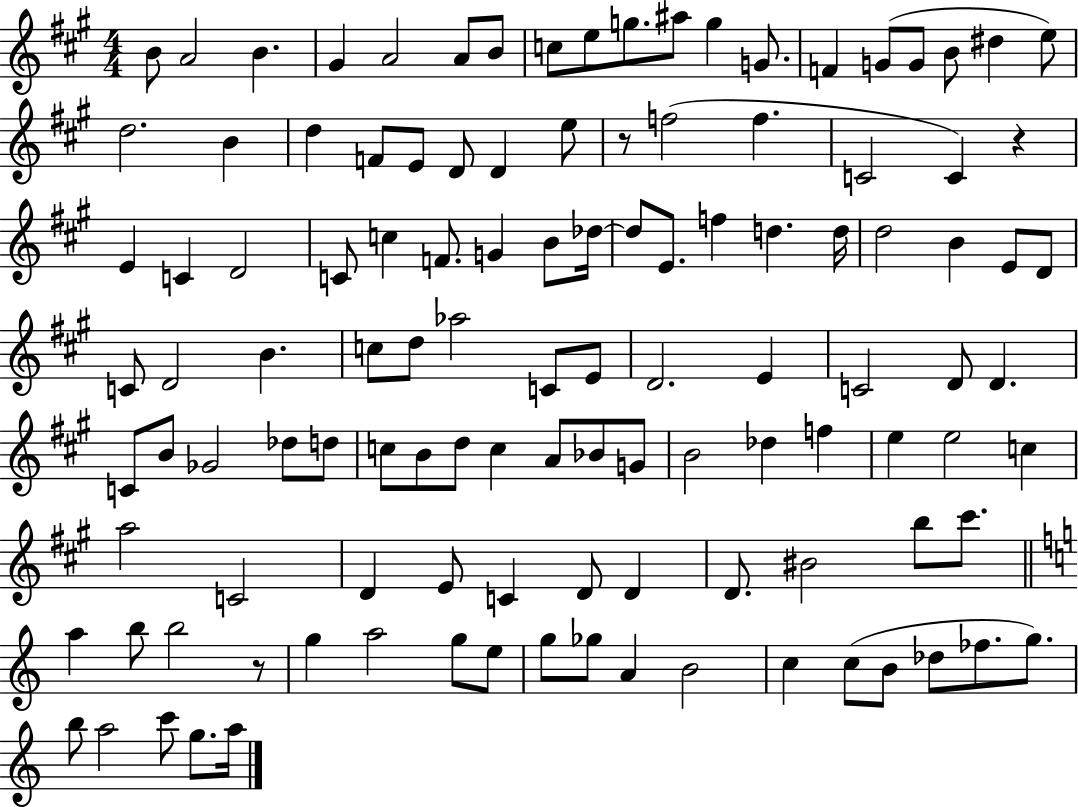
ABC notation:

X:1
T:
M:4/4
L:1/8
K:A
B A4 B3 | G2 A4 A B | =c e =g3/2 ^a =g2 =G3/2 | =F2 (=G =G B ^d2 e) |
d6 B2 | d2 =F E D D2 e | z (=f4 =f3 | =C4 =C2) z2 |
E2 =C2 D4 | =C =c2 =F3/2 =G2 B _d/2- | _d E3/2 =f2 =d3 =d/2 | d4 B2 E D |
=C D4 B3 | =c d _a4 =C E | D6 E2 | =C4 D D3 |
=C B _G4 _d =d | =c B d =c2 A _B =G | B4 _d2 =f2 | e2 e4 =c2 |
a4 =C4 | D2 E =C2 D D2 | D3/2 ^B4 =b c'3/2 ||
K:Am
a2 b b4 z | g2 a4 g e | g _g A2 B4 | c2 (c B _d _f3/2 g3/2) |
b a4 c' g3/2 a/2 |]